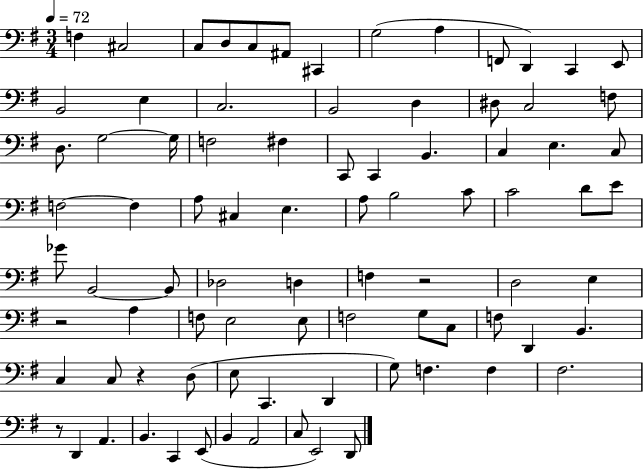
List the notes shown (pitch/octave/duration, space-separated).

F3/q C#3/h C3/e D3/e C3/e A#2/e C#2/q G3/h A3/q F2/e D2/q C2/q E2/e B2/h E3/q C3/h. B2/h D3/q D#3/e C3/h F3/e D3/e. G3/h G3/s F3/h F#3/q C2/e C2/q B2/q. C3/q E3/q. C3/e F3/h F3/q A3/e C#3/q E3/q. A3/e B3/h C4/e C4/h D4/e E4/e Gb4/e B2/h B2/e Db3/h D3/q F3/q R/h D3/h E3/q R/h A3/q F3/e E3/h E3/e F3/h G3/e C3/e F3/e D2/q B2/q. C3/q C3/e R/q D3/e E3/e C2/q. D2/q G3/e F3/q. F3/q F#3/h. R/e D2/q A2/q. B2/q. C2/q E2/e B2/q A2/h C3/e E2/h D2/e